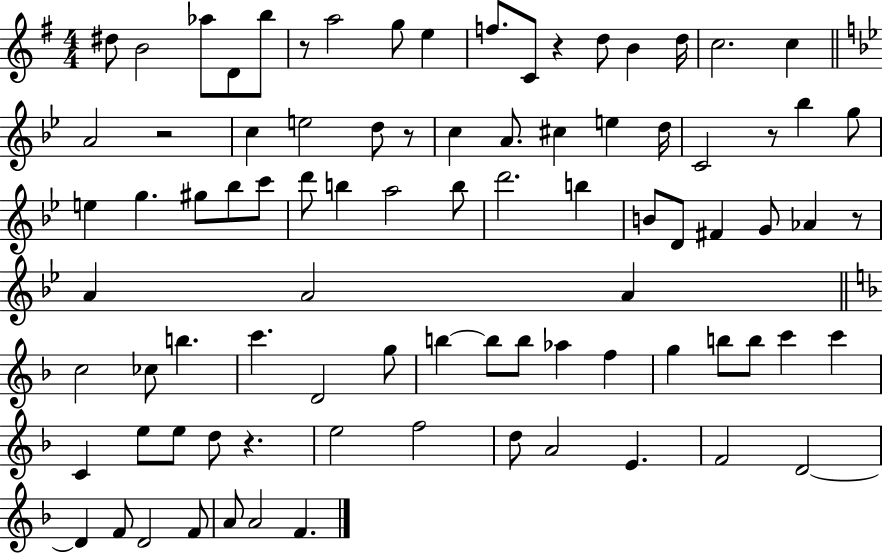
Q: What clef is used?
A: treble